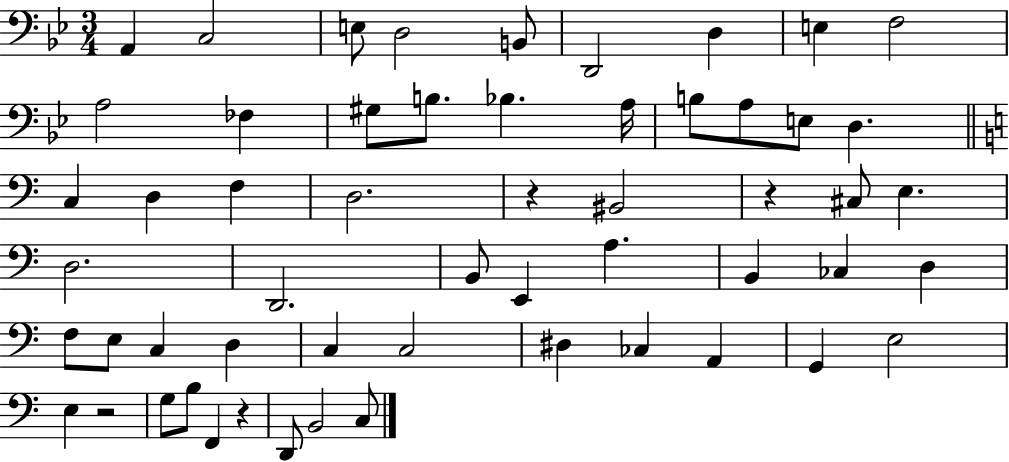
X:1
T:
M:3/4
L:1/8
K:Bb clef=bass
A,,2 C,4 | =E, D,4 =B,, | D,,4 D,2 | =E,2 F,4 |
A,4 _F,2 | ^G, =B,3/2 _B,3 A,/2 | =B, A, =E, D,3 ||
K:Am clef=bass
C,2 D,2 F,2 | D,6 | z2 ^B,,4 | z2 ^C, E,3 |
D,6 | D,,6 | B,, E,,2 A,3 | B,,2 _C,2 D,2 |
F, E, C,2 D,2 | C,2 C,4 | ^D,2 _C,2 A,,2 | G,,2 E,4 |
E,2 z4 | G, B, F,,2 z2 | D,, B,,4 C, |]